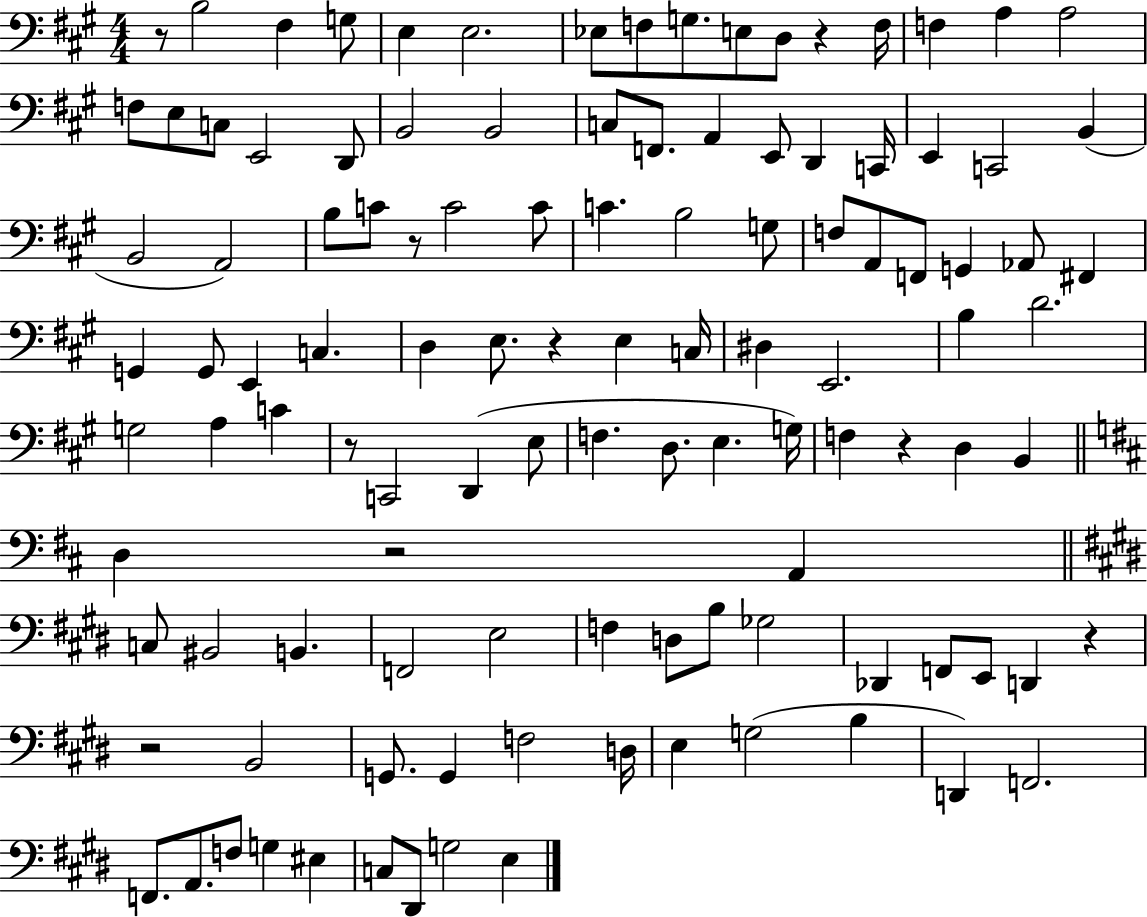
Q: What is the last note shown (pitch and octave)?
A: E3